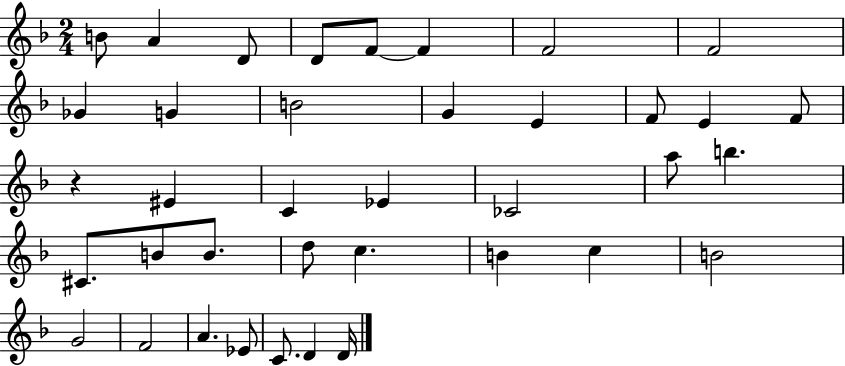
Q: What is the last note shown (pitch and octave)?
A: D4